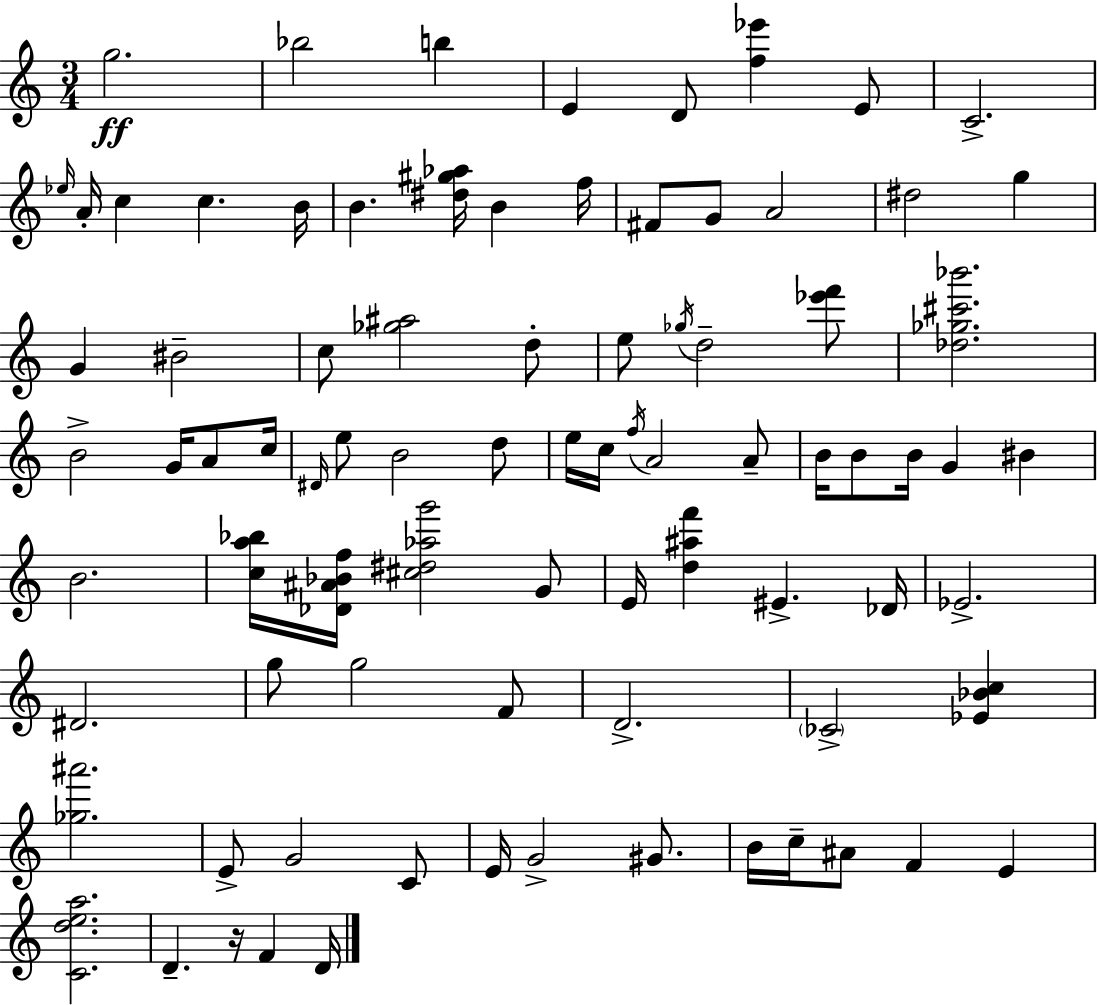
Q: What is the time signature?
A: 3/4